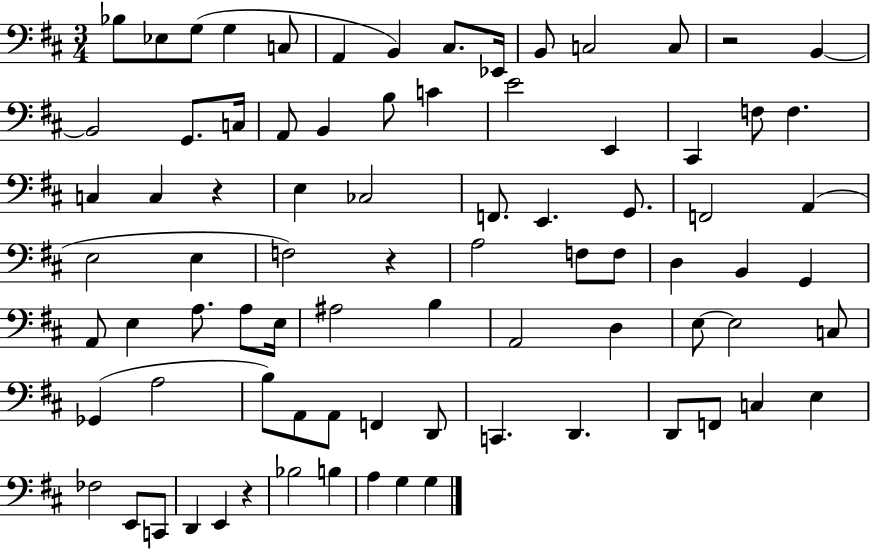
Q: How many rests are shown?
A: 4